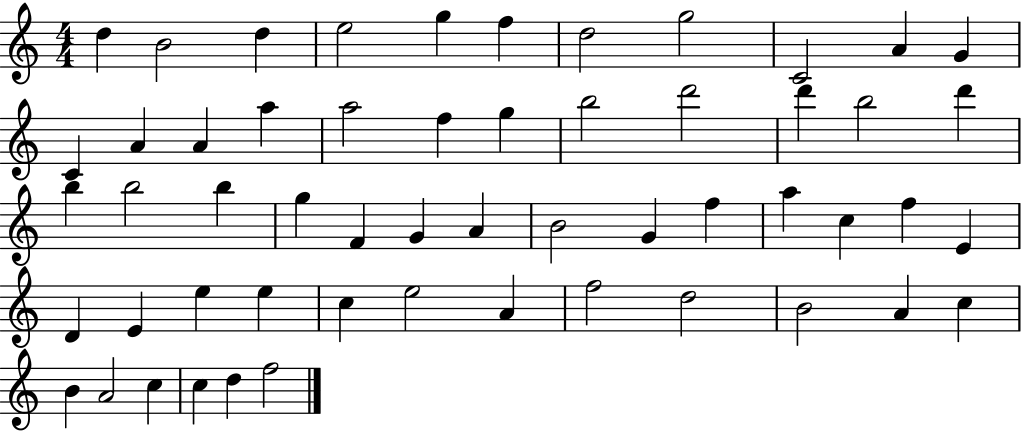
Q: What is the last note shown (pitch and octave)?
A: F5